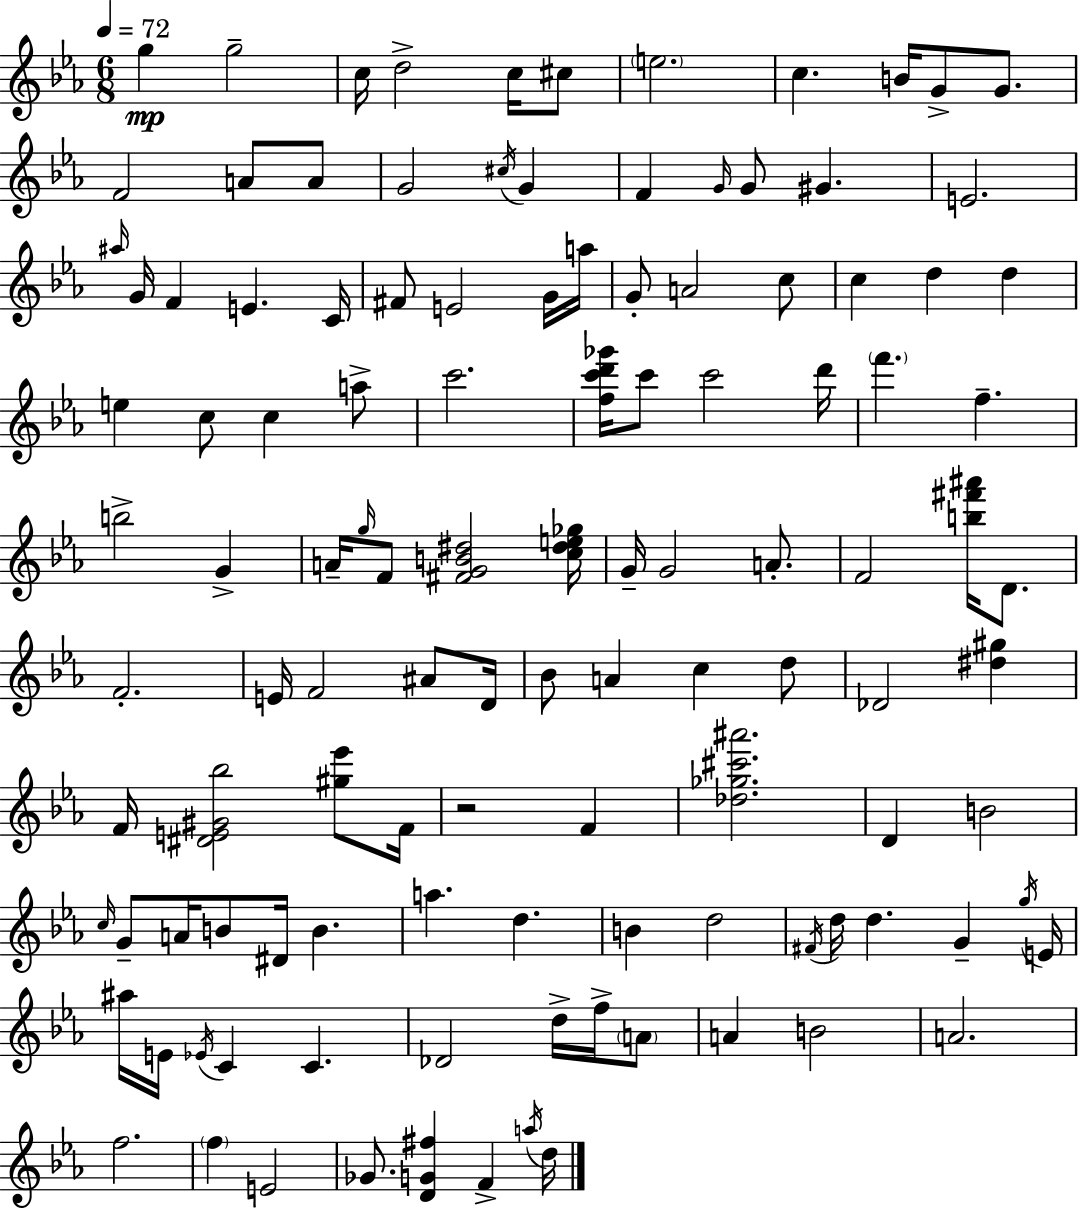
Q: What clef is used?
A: treble